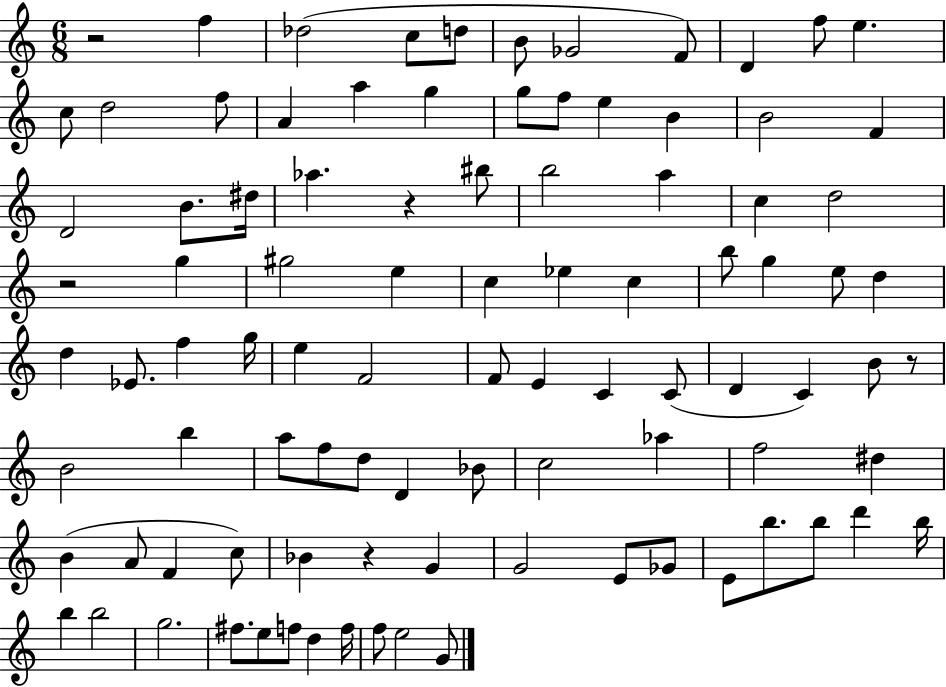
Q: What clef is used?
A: treble